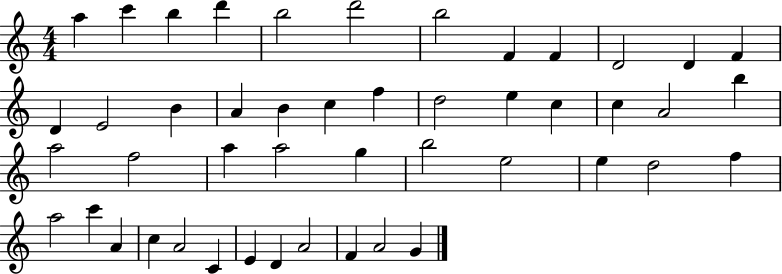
A5/q C6/q B5/q D6/q B5/h D6/h B5/h F4/q F4/q D4/h D4/q F4/q D4/q E4/h B4/q A4/q B4/q C5/q F5/q D5/h E5/q C5/q C5/q A4/h B5/q A5/h F5/h A5/q A5/h G5/q B5/h E5/h E5/q D5/h F5/q A5/h C6/q A4/q C5/q A4/h C4/q E4/q D4/q A4/h F4/q A4/h G4/q